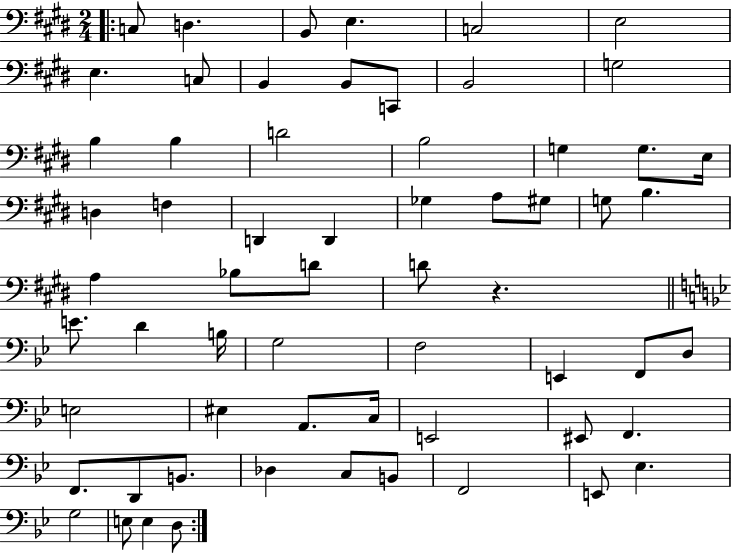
{
  \clef bass
  \numericTimeSignature
  \time 2/4
  \key e \major
  \repeat volta 2 { \bar ".|:" c8 d4. | b,8 e4. | c2 | e2 | \break e4. c8 | b,4 b,8 c,8 | b,2 | g2 | \break b4 b4 | d'2 | b2 | g4 g8. e16 | \break d4 f4 | d,4 d,4 | ges4 a8 gis8 | g8 b4. | \break a4 bes8 d'8 | d'8 r4. | \bar "||" \break \key g \minor e'8. d'4 b16 | g2 | f2 | e,4 f,8 d8 | \break e2 | eis4 a,8. c16 | e,2 | eis,8 f,4. | \break f,8. d,8 b,8. | des4 c8 b,8 | f,2 | e,8 ees4. | \break g2 | e8 e4 d8 | }
}